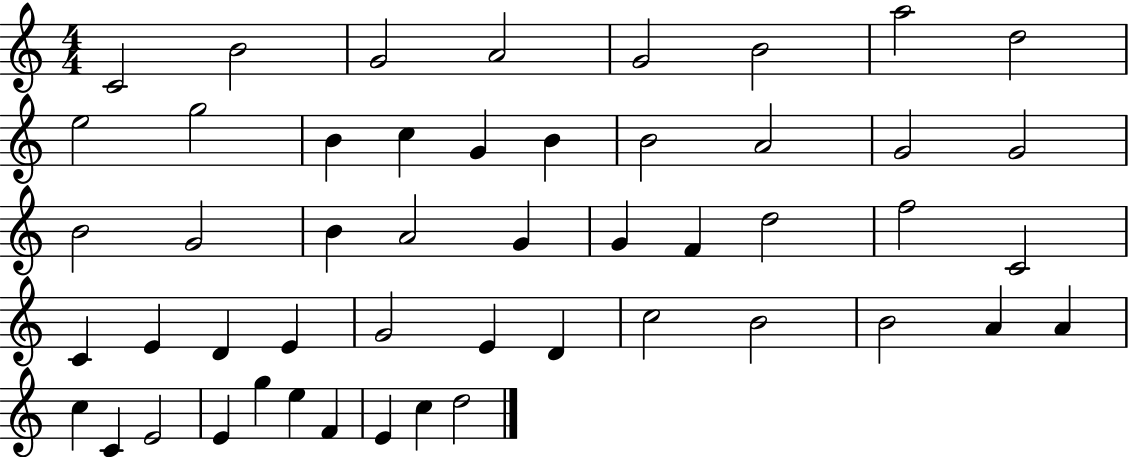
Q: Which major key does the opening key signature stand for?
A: C major